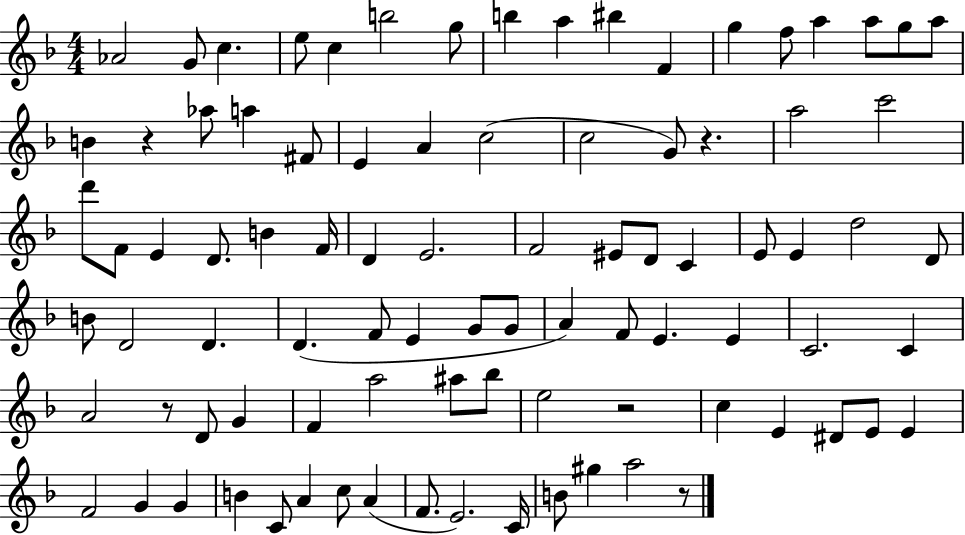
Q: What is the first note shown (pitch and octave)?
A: Ab4